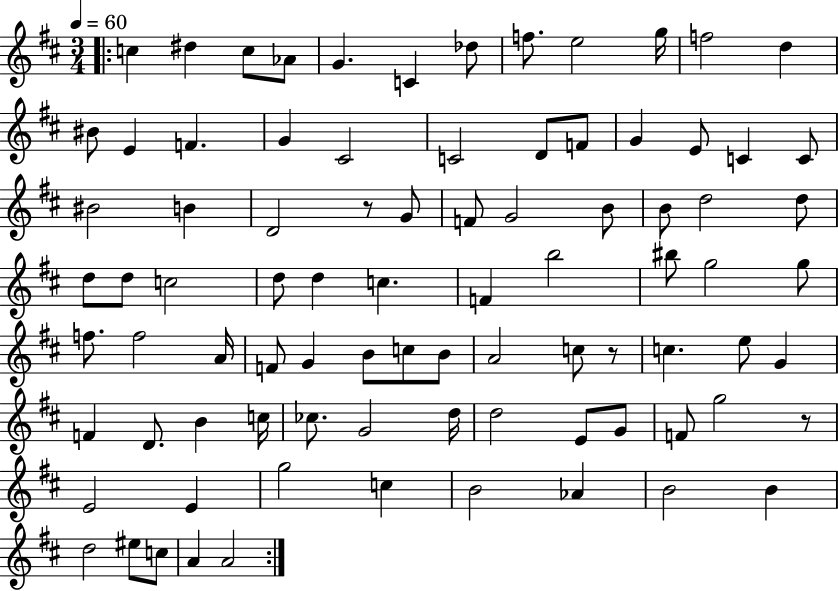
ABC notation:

X:1
T:
M:3/4
L:1/8
Q:1/4=60
K:D
|: =c2 ^d2 =c _A | G3 =C2 _d | =f3/2 e4 g/2 | =f4 d2 |
^B E2 =F3 | G2 C4 | =C4 D =F | G2 E =C2 =C |
^B4 =B2 | D4 z G | =F G4 B | B d4 d |
d d =c4 | d d2 =c3 | =F2 b4 | ^b g4 g |
=f3/2 =f4 A/2 | =F G2 B =c B | A4 =c z | =c3 e G2 |
=F2 D3/2 B2 =c/2 | _c3/2 G4 d/2 | d4 E G | =F g4 z |
E4 E2 | g4 =c2 | B4 _A2 | B4 B2 |
d4 ^e =c | A2 A4 :|